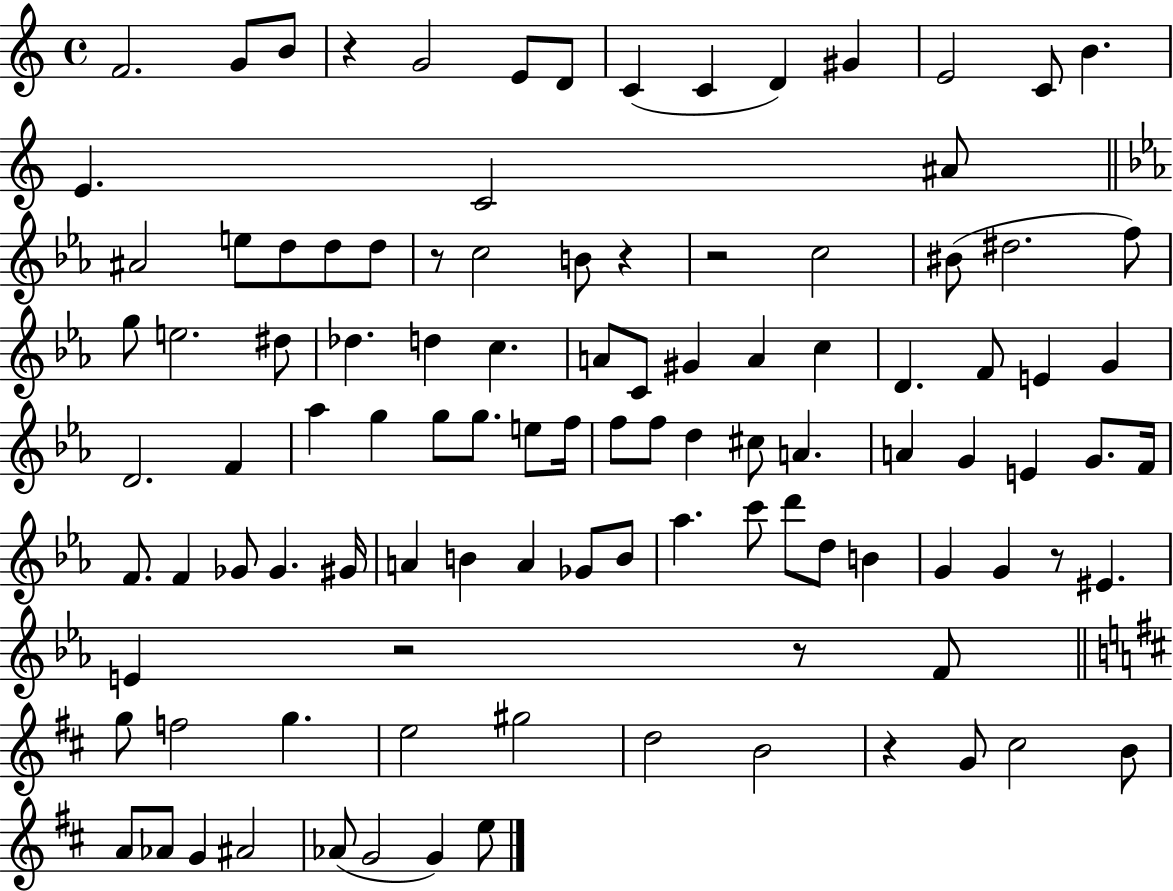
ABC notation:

X:1
T:
M:C
L:1/8
K:C
F6 G B | z2 G4 E D | (C2 C2 D2) ^G2 | E4 C B3 |
E3 C4 ^A ||
K:Eb
^A4 =e d d d | z c4 =B z2 | z4 c4 | (^B ^d6 f) |
g =e6 ^d | _d3 =d2 c3 | =A C ^G2 =A2 c2 | D3 F =E2 G2 |
D6 F2 | a2 g2 g g3/2 =e f/2 | f f d2 ^c =A3 | =A2 G2 =E2 G3/2 F/2 |
F3/2 F2 _G _G3 ^G/2 | =A2 =B2 =A2 _G =B | a3 c' d' d =B2 | G2 G2 z ^E3 |
=E2 z4 z F ||
K:D
g =f4 g3 | e4 ^g4 | d4 B4 | z2 G c4 B |
A _A G2 ^A4 | (_A G4 G2) e |]